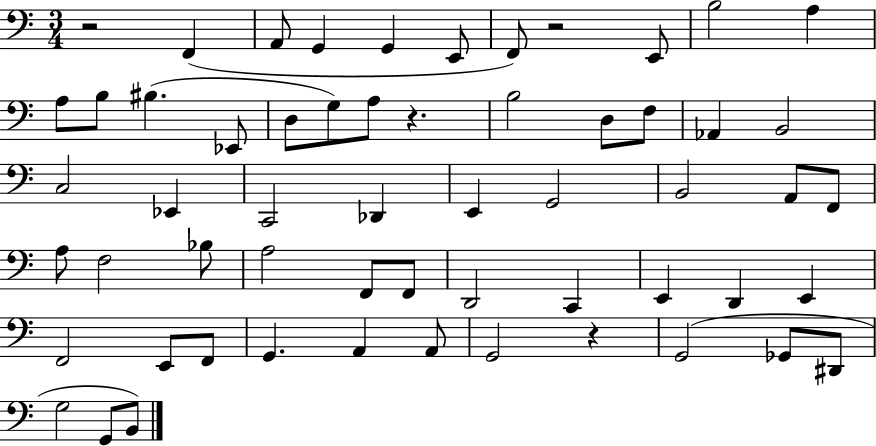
X:1
T:
M:3/4
L:1/8
K:C clef=bass
z4 (F,,2 | A,, G,,2 G,,2 E,, | F,,) z4 E,, | B,4 A,2 |
A, B, (^B,3 _E,, | D, G,) A, z3 | B,4 D, F, | _A,,2 B,,4 |
C,4 _E,,2 | C,,4 _D,,2 | E,,2 G,,4 | B,,4 A,, F,, |
A, F,4 _B, | A,4 F,, F,, | D,,4 C,,2 | E,,2 D,,2 E,,2 |
F,,4 E,, F,, | G,,3 A,,2 A,, | G,,4 z2 | (G,,4 _G,, ^D,, |
G,4 G,, B,,) |]